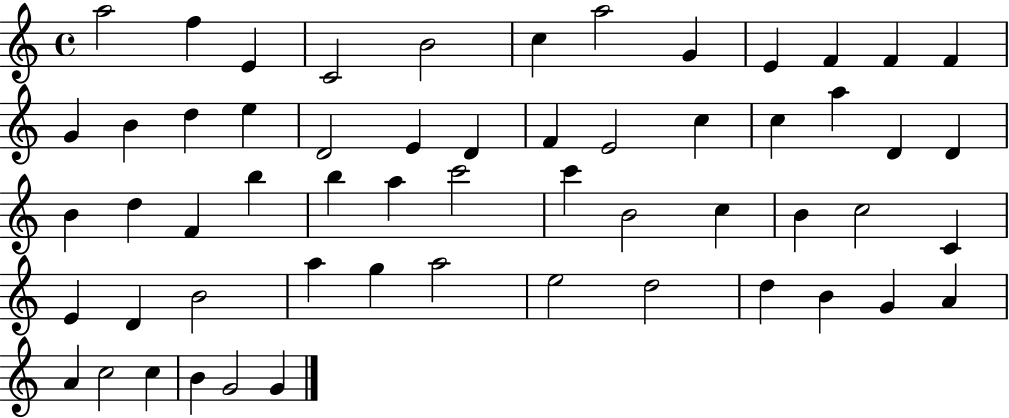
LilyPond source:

{
  \clef treble
  \time 4/4
  \defaultTimeSignature
  \key c \major
  a''2 f''4 e'4 | c'2 b'2 | c''4 a''2 g'4 | e'4 f'4 f'4 f'4 | \break g'4 b'4 d''4 e''4 | d'2 e'4 d'4 | f'4 e'2 c''4 | c''4 a''4 d'4 d'4 | \break b'4 d''4 f'4 b''4 | b''4 a''4 c'''2 | c'''4 b'2 c''4 | b'4 c''2 c'4 | \break e'4 d'4 b'2 | a''4 g''4 a''2 | e''2 d''2 | d''4 b'4 g'4 a'4 | \break a'4 c''2 c''4 | b'4 g'2 g'4 | \bar "|."
}